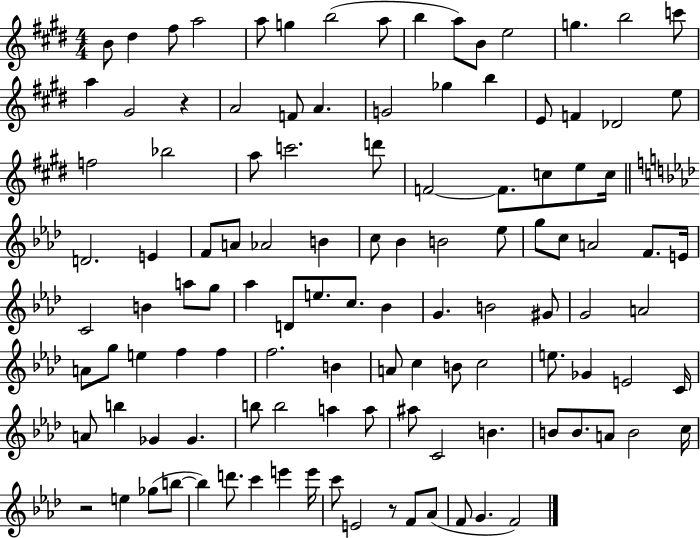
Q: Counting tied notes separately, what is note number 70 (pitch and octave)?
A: F5